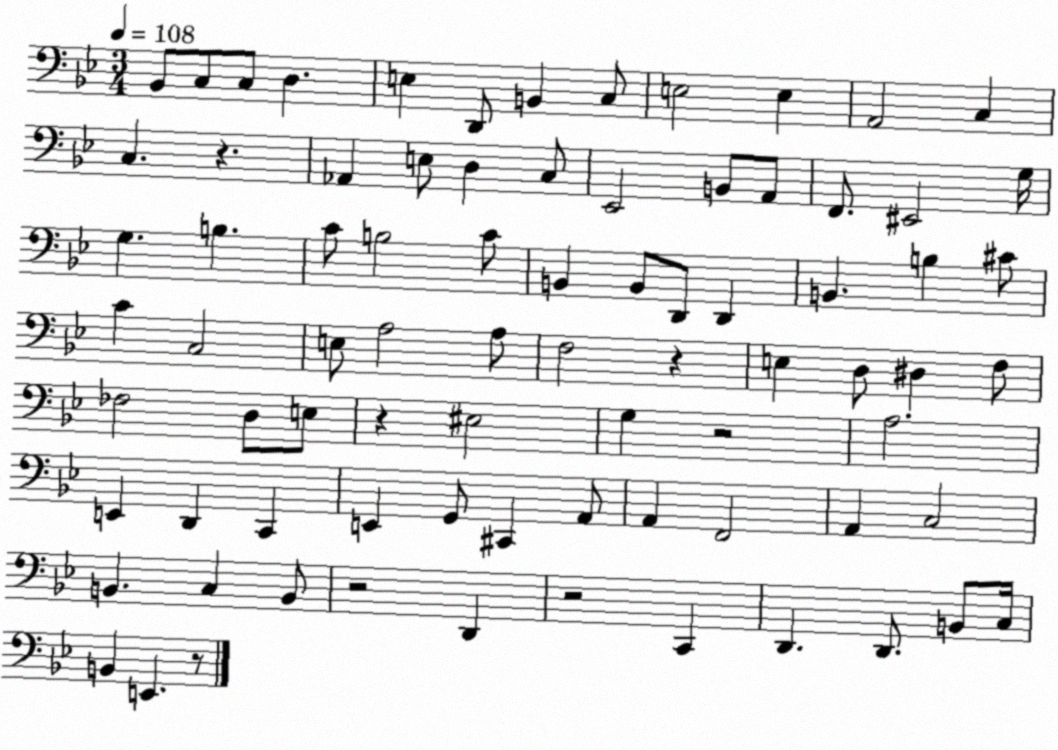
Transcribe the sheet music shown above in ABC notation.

X:1
T:
M:3/4
L:1/8
Q:1/4=108
K:Bb clef=bass
B,, C, C, D,3 | =E,2 D,, =B,,2 C, | =E,4 =E,2 | A,,4 C,2 |
C,3 z3 | _A,,2 =E, D,2 C, | E,,4 =B,, A,, | F,,3/2 ^E,,4 G,/2 |
G,3 =B,3 | C =B,4 C | =B,,2 =B,, D,, D,,2 | =B,,3 =B,2 ^C |
C2 C,4 | =E, A,4 A, | F,4 z2 | =E,2 D, ^D,2 F, |
_F,4 D, =E, | z2 ^E,4 | G,2 z4 | A,6 |
=E,,2 D,,2 C,,2 | =E,,2 G,, ^C,,2 A,, | A,,2 F,,4 | A,,2 C,4 |
=B,,3 C,2 =B,, | z4 D,,2 | z4 C,,2 | D,,3 D,,3/2 =B,, C,/2 |
=B,,2 =E,,3 z |]